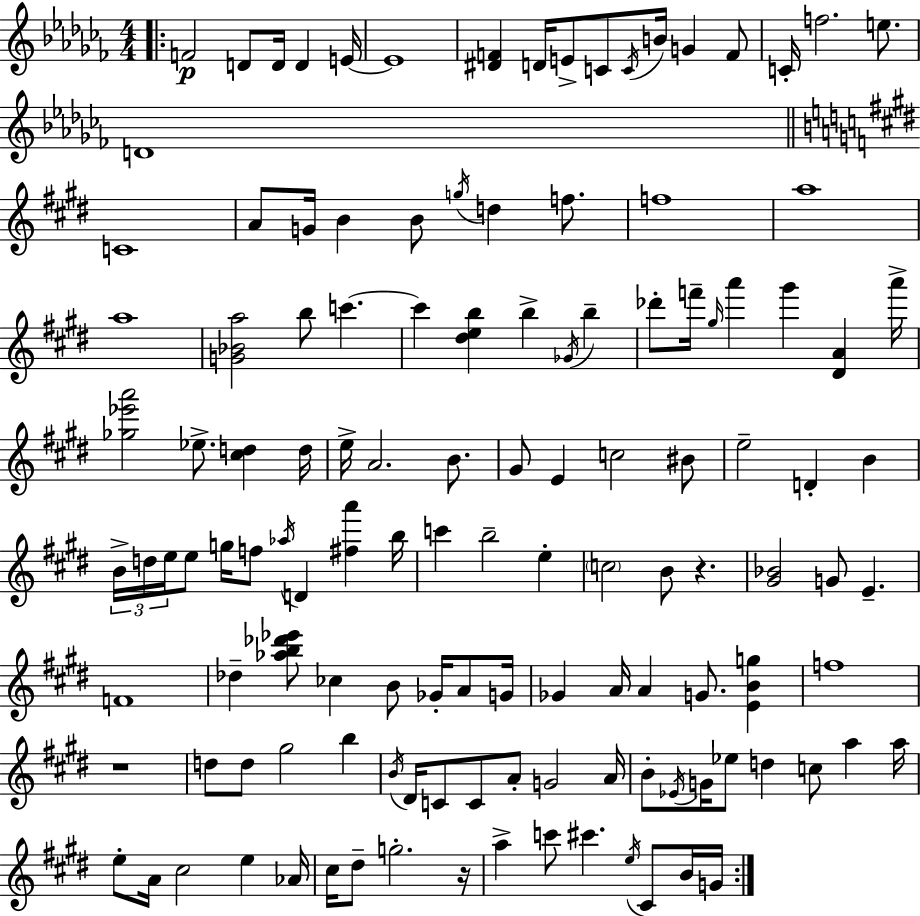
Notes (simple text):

F4/h D4/e D4/s D4/q E4/s E4/w [D#4,F4]/q D4/s E4/e C4/e {C4/s} B4/s G4/q F4/e C4/s F5/h. E5/e. D4/w C4/w A4/e G4/s B4/q B4/e {G5/s} D5/q F5/e. F5/w A5/w A5/w [G4,Bb4,A5]/h B5/e C6/q. C6/q [D#5,E5,B5]/q B5/q {Gb4/s} B5/q Db6/e F6/s {G#5/s} A6/q G#6/q [D#4,A4]/q A6/s [Gb5,Eb6,A6]/h Eb5/e. [C#5,D5]/q D5/s E5/s A4/h. B4/e. G#4/e E4/q C5/h B#4/e E5/h D4/q B4/q 3(B4/s D5/s E5/s) E5/e G5/s F5/e {Ab5/s} D4/q [F#5,A6]/q B5/s C6/q B5/h E5/q C5/h B4/e R/q. [G#4,Bb4]/h G4/e E4/q. F4/w Db5/q [Ab5,B5,Db6,Eb6]/e Cb5/q B4/e Gb4/s A4/e G4/s Gb4/q A4/s A4/q G4/e. [E4,B4,G5]/q F5/w R/w D5/e D5/e G#5/h B5/q {B4/s} D#4/s C4/e C4/e A4/e G4/h A4/s B4/e {Eb4/s} G4/s Eb5/e D5/q C5/e A5/q A5/s E5/e A4/s C#5/h E5/q Ab4/s C#5/s D#5/e G5/h. R/s A5/q C6/e C#6/q. {E5/s} C#4/e B4/s G4/s